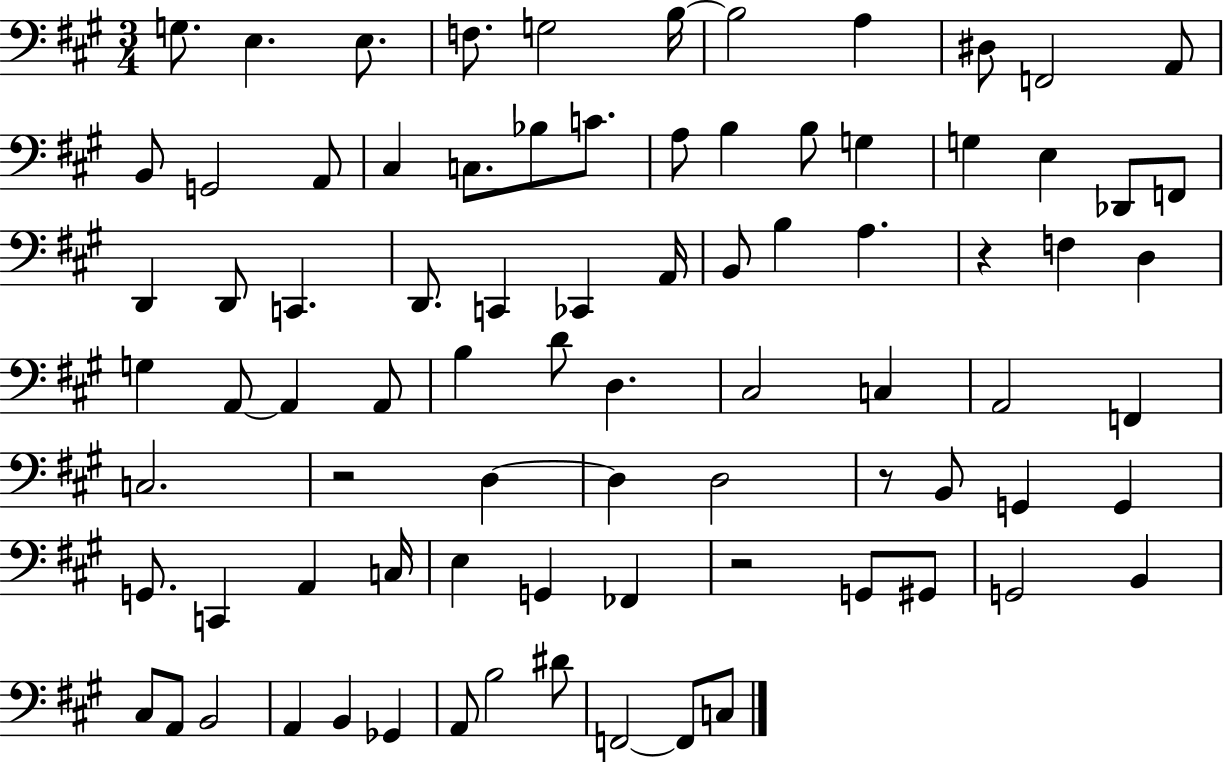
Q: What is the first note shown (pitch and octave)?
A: G3